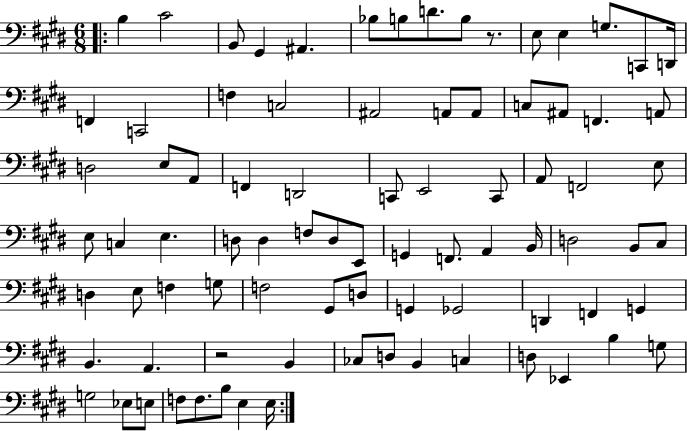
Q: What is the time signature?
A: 6/8